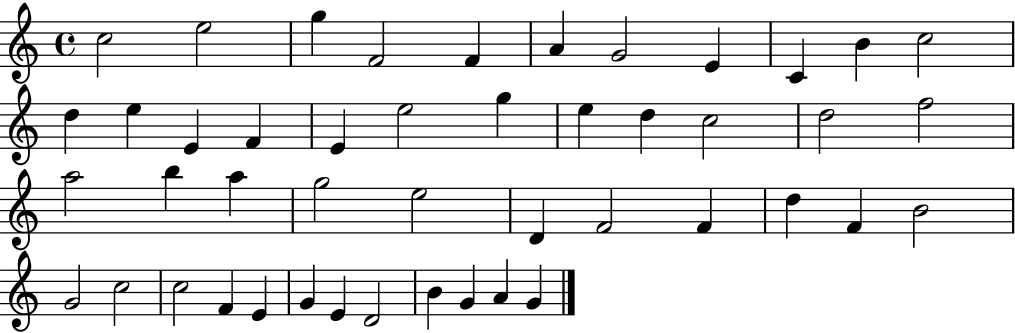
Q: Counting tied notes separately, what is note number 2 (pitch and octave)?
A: E5